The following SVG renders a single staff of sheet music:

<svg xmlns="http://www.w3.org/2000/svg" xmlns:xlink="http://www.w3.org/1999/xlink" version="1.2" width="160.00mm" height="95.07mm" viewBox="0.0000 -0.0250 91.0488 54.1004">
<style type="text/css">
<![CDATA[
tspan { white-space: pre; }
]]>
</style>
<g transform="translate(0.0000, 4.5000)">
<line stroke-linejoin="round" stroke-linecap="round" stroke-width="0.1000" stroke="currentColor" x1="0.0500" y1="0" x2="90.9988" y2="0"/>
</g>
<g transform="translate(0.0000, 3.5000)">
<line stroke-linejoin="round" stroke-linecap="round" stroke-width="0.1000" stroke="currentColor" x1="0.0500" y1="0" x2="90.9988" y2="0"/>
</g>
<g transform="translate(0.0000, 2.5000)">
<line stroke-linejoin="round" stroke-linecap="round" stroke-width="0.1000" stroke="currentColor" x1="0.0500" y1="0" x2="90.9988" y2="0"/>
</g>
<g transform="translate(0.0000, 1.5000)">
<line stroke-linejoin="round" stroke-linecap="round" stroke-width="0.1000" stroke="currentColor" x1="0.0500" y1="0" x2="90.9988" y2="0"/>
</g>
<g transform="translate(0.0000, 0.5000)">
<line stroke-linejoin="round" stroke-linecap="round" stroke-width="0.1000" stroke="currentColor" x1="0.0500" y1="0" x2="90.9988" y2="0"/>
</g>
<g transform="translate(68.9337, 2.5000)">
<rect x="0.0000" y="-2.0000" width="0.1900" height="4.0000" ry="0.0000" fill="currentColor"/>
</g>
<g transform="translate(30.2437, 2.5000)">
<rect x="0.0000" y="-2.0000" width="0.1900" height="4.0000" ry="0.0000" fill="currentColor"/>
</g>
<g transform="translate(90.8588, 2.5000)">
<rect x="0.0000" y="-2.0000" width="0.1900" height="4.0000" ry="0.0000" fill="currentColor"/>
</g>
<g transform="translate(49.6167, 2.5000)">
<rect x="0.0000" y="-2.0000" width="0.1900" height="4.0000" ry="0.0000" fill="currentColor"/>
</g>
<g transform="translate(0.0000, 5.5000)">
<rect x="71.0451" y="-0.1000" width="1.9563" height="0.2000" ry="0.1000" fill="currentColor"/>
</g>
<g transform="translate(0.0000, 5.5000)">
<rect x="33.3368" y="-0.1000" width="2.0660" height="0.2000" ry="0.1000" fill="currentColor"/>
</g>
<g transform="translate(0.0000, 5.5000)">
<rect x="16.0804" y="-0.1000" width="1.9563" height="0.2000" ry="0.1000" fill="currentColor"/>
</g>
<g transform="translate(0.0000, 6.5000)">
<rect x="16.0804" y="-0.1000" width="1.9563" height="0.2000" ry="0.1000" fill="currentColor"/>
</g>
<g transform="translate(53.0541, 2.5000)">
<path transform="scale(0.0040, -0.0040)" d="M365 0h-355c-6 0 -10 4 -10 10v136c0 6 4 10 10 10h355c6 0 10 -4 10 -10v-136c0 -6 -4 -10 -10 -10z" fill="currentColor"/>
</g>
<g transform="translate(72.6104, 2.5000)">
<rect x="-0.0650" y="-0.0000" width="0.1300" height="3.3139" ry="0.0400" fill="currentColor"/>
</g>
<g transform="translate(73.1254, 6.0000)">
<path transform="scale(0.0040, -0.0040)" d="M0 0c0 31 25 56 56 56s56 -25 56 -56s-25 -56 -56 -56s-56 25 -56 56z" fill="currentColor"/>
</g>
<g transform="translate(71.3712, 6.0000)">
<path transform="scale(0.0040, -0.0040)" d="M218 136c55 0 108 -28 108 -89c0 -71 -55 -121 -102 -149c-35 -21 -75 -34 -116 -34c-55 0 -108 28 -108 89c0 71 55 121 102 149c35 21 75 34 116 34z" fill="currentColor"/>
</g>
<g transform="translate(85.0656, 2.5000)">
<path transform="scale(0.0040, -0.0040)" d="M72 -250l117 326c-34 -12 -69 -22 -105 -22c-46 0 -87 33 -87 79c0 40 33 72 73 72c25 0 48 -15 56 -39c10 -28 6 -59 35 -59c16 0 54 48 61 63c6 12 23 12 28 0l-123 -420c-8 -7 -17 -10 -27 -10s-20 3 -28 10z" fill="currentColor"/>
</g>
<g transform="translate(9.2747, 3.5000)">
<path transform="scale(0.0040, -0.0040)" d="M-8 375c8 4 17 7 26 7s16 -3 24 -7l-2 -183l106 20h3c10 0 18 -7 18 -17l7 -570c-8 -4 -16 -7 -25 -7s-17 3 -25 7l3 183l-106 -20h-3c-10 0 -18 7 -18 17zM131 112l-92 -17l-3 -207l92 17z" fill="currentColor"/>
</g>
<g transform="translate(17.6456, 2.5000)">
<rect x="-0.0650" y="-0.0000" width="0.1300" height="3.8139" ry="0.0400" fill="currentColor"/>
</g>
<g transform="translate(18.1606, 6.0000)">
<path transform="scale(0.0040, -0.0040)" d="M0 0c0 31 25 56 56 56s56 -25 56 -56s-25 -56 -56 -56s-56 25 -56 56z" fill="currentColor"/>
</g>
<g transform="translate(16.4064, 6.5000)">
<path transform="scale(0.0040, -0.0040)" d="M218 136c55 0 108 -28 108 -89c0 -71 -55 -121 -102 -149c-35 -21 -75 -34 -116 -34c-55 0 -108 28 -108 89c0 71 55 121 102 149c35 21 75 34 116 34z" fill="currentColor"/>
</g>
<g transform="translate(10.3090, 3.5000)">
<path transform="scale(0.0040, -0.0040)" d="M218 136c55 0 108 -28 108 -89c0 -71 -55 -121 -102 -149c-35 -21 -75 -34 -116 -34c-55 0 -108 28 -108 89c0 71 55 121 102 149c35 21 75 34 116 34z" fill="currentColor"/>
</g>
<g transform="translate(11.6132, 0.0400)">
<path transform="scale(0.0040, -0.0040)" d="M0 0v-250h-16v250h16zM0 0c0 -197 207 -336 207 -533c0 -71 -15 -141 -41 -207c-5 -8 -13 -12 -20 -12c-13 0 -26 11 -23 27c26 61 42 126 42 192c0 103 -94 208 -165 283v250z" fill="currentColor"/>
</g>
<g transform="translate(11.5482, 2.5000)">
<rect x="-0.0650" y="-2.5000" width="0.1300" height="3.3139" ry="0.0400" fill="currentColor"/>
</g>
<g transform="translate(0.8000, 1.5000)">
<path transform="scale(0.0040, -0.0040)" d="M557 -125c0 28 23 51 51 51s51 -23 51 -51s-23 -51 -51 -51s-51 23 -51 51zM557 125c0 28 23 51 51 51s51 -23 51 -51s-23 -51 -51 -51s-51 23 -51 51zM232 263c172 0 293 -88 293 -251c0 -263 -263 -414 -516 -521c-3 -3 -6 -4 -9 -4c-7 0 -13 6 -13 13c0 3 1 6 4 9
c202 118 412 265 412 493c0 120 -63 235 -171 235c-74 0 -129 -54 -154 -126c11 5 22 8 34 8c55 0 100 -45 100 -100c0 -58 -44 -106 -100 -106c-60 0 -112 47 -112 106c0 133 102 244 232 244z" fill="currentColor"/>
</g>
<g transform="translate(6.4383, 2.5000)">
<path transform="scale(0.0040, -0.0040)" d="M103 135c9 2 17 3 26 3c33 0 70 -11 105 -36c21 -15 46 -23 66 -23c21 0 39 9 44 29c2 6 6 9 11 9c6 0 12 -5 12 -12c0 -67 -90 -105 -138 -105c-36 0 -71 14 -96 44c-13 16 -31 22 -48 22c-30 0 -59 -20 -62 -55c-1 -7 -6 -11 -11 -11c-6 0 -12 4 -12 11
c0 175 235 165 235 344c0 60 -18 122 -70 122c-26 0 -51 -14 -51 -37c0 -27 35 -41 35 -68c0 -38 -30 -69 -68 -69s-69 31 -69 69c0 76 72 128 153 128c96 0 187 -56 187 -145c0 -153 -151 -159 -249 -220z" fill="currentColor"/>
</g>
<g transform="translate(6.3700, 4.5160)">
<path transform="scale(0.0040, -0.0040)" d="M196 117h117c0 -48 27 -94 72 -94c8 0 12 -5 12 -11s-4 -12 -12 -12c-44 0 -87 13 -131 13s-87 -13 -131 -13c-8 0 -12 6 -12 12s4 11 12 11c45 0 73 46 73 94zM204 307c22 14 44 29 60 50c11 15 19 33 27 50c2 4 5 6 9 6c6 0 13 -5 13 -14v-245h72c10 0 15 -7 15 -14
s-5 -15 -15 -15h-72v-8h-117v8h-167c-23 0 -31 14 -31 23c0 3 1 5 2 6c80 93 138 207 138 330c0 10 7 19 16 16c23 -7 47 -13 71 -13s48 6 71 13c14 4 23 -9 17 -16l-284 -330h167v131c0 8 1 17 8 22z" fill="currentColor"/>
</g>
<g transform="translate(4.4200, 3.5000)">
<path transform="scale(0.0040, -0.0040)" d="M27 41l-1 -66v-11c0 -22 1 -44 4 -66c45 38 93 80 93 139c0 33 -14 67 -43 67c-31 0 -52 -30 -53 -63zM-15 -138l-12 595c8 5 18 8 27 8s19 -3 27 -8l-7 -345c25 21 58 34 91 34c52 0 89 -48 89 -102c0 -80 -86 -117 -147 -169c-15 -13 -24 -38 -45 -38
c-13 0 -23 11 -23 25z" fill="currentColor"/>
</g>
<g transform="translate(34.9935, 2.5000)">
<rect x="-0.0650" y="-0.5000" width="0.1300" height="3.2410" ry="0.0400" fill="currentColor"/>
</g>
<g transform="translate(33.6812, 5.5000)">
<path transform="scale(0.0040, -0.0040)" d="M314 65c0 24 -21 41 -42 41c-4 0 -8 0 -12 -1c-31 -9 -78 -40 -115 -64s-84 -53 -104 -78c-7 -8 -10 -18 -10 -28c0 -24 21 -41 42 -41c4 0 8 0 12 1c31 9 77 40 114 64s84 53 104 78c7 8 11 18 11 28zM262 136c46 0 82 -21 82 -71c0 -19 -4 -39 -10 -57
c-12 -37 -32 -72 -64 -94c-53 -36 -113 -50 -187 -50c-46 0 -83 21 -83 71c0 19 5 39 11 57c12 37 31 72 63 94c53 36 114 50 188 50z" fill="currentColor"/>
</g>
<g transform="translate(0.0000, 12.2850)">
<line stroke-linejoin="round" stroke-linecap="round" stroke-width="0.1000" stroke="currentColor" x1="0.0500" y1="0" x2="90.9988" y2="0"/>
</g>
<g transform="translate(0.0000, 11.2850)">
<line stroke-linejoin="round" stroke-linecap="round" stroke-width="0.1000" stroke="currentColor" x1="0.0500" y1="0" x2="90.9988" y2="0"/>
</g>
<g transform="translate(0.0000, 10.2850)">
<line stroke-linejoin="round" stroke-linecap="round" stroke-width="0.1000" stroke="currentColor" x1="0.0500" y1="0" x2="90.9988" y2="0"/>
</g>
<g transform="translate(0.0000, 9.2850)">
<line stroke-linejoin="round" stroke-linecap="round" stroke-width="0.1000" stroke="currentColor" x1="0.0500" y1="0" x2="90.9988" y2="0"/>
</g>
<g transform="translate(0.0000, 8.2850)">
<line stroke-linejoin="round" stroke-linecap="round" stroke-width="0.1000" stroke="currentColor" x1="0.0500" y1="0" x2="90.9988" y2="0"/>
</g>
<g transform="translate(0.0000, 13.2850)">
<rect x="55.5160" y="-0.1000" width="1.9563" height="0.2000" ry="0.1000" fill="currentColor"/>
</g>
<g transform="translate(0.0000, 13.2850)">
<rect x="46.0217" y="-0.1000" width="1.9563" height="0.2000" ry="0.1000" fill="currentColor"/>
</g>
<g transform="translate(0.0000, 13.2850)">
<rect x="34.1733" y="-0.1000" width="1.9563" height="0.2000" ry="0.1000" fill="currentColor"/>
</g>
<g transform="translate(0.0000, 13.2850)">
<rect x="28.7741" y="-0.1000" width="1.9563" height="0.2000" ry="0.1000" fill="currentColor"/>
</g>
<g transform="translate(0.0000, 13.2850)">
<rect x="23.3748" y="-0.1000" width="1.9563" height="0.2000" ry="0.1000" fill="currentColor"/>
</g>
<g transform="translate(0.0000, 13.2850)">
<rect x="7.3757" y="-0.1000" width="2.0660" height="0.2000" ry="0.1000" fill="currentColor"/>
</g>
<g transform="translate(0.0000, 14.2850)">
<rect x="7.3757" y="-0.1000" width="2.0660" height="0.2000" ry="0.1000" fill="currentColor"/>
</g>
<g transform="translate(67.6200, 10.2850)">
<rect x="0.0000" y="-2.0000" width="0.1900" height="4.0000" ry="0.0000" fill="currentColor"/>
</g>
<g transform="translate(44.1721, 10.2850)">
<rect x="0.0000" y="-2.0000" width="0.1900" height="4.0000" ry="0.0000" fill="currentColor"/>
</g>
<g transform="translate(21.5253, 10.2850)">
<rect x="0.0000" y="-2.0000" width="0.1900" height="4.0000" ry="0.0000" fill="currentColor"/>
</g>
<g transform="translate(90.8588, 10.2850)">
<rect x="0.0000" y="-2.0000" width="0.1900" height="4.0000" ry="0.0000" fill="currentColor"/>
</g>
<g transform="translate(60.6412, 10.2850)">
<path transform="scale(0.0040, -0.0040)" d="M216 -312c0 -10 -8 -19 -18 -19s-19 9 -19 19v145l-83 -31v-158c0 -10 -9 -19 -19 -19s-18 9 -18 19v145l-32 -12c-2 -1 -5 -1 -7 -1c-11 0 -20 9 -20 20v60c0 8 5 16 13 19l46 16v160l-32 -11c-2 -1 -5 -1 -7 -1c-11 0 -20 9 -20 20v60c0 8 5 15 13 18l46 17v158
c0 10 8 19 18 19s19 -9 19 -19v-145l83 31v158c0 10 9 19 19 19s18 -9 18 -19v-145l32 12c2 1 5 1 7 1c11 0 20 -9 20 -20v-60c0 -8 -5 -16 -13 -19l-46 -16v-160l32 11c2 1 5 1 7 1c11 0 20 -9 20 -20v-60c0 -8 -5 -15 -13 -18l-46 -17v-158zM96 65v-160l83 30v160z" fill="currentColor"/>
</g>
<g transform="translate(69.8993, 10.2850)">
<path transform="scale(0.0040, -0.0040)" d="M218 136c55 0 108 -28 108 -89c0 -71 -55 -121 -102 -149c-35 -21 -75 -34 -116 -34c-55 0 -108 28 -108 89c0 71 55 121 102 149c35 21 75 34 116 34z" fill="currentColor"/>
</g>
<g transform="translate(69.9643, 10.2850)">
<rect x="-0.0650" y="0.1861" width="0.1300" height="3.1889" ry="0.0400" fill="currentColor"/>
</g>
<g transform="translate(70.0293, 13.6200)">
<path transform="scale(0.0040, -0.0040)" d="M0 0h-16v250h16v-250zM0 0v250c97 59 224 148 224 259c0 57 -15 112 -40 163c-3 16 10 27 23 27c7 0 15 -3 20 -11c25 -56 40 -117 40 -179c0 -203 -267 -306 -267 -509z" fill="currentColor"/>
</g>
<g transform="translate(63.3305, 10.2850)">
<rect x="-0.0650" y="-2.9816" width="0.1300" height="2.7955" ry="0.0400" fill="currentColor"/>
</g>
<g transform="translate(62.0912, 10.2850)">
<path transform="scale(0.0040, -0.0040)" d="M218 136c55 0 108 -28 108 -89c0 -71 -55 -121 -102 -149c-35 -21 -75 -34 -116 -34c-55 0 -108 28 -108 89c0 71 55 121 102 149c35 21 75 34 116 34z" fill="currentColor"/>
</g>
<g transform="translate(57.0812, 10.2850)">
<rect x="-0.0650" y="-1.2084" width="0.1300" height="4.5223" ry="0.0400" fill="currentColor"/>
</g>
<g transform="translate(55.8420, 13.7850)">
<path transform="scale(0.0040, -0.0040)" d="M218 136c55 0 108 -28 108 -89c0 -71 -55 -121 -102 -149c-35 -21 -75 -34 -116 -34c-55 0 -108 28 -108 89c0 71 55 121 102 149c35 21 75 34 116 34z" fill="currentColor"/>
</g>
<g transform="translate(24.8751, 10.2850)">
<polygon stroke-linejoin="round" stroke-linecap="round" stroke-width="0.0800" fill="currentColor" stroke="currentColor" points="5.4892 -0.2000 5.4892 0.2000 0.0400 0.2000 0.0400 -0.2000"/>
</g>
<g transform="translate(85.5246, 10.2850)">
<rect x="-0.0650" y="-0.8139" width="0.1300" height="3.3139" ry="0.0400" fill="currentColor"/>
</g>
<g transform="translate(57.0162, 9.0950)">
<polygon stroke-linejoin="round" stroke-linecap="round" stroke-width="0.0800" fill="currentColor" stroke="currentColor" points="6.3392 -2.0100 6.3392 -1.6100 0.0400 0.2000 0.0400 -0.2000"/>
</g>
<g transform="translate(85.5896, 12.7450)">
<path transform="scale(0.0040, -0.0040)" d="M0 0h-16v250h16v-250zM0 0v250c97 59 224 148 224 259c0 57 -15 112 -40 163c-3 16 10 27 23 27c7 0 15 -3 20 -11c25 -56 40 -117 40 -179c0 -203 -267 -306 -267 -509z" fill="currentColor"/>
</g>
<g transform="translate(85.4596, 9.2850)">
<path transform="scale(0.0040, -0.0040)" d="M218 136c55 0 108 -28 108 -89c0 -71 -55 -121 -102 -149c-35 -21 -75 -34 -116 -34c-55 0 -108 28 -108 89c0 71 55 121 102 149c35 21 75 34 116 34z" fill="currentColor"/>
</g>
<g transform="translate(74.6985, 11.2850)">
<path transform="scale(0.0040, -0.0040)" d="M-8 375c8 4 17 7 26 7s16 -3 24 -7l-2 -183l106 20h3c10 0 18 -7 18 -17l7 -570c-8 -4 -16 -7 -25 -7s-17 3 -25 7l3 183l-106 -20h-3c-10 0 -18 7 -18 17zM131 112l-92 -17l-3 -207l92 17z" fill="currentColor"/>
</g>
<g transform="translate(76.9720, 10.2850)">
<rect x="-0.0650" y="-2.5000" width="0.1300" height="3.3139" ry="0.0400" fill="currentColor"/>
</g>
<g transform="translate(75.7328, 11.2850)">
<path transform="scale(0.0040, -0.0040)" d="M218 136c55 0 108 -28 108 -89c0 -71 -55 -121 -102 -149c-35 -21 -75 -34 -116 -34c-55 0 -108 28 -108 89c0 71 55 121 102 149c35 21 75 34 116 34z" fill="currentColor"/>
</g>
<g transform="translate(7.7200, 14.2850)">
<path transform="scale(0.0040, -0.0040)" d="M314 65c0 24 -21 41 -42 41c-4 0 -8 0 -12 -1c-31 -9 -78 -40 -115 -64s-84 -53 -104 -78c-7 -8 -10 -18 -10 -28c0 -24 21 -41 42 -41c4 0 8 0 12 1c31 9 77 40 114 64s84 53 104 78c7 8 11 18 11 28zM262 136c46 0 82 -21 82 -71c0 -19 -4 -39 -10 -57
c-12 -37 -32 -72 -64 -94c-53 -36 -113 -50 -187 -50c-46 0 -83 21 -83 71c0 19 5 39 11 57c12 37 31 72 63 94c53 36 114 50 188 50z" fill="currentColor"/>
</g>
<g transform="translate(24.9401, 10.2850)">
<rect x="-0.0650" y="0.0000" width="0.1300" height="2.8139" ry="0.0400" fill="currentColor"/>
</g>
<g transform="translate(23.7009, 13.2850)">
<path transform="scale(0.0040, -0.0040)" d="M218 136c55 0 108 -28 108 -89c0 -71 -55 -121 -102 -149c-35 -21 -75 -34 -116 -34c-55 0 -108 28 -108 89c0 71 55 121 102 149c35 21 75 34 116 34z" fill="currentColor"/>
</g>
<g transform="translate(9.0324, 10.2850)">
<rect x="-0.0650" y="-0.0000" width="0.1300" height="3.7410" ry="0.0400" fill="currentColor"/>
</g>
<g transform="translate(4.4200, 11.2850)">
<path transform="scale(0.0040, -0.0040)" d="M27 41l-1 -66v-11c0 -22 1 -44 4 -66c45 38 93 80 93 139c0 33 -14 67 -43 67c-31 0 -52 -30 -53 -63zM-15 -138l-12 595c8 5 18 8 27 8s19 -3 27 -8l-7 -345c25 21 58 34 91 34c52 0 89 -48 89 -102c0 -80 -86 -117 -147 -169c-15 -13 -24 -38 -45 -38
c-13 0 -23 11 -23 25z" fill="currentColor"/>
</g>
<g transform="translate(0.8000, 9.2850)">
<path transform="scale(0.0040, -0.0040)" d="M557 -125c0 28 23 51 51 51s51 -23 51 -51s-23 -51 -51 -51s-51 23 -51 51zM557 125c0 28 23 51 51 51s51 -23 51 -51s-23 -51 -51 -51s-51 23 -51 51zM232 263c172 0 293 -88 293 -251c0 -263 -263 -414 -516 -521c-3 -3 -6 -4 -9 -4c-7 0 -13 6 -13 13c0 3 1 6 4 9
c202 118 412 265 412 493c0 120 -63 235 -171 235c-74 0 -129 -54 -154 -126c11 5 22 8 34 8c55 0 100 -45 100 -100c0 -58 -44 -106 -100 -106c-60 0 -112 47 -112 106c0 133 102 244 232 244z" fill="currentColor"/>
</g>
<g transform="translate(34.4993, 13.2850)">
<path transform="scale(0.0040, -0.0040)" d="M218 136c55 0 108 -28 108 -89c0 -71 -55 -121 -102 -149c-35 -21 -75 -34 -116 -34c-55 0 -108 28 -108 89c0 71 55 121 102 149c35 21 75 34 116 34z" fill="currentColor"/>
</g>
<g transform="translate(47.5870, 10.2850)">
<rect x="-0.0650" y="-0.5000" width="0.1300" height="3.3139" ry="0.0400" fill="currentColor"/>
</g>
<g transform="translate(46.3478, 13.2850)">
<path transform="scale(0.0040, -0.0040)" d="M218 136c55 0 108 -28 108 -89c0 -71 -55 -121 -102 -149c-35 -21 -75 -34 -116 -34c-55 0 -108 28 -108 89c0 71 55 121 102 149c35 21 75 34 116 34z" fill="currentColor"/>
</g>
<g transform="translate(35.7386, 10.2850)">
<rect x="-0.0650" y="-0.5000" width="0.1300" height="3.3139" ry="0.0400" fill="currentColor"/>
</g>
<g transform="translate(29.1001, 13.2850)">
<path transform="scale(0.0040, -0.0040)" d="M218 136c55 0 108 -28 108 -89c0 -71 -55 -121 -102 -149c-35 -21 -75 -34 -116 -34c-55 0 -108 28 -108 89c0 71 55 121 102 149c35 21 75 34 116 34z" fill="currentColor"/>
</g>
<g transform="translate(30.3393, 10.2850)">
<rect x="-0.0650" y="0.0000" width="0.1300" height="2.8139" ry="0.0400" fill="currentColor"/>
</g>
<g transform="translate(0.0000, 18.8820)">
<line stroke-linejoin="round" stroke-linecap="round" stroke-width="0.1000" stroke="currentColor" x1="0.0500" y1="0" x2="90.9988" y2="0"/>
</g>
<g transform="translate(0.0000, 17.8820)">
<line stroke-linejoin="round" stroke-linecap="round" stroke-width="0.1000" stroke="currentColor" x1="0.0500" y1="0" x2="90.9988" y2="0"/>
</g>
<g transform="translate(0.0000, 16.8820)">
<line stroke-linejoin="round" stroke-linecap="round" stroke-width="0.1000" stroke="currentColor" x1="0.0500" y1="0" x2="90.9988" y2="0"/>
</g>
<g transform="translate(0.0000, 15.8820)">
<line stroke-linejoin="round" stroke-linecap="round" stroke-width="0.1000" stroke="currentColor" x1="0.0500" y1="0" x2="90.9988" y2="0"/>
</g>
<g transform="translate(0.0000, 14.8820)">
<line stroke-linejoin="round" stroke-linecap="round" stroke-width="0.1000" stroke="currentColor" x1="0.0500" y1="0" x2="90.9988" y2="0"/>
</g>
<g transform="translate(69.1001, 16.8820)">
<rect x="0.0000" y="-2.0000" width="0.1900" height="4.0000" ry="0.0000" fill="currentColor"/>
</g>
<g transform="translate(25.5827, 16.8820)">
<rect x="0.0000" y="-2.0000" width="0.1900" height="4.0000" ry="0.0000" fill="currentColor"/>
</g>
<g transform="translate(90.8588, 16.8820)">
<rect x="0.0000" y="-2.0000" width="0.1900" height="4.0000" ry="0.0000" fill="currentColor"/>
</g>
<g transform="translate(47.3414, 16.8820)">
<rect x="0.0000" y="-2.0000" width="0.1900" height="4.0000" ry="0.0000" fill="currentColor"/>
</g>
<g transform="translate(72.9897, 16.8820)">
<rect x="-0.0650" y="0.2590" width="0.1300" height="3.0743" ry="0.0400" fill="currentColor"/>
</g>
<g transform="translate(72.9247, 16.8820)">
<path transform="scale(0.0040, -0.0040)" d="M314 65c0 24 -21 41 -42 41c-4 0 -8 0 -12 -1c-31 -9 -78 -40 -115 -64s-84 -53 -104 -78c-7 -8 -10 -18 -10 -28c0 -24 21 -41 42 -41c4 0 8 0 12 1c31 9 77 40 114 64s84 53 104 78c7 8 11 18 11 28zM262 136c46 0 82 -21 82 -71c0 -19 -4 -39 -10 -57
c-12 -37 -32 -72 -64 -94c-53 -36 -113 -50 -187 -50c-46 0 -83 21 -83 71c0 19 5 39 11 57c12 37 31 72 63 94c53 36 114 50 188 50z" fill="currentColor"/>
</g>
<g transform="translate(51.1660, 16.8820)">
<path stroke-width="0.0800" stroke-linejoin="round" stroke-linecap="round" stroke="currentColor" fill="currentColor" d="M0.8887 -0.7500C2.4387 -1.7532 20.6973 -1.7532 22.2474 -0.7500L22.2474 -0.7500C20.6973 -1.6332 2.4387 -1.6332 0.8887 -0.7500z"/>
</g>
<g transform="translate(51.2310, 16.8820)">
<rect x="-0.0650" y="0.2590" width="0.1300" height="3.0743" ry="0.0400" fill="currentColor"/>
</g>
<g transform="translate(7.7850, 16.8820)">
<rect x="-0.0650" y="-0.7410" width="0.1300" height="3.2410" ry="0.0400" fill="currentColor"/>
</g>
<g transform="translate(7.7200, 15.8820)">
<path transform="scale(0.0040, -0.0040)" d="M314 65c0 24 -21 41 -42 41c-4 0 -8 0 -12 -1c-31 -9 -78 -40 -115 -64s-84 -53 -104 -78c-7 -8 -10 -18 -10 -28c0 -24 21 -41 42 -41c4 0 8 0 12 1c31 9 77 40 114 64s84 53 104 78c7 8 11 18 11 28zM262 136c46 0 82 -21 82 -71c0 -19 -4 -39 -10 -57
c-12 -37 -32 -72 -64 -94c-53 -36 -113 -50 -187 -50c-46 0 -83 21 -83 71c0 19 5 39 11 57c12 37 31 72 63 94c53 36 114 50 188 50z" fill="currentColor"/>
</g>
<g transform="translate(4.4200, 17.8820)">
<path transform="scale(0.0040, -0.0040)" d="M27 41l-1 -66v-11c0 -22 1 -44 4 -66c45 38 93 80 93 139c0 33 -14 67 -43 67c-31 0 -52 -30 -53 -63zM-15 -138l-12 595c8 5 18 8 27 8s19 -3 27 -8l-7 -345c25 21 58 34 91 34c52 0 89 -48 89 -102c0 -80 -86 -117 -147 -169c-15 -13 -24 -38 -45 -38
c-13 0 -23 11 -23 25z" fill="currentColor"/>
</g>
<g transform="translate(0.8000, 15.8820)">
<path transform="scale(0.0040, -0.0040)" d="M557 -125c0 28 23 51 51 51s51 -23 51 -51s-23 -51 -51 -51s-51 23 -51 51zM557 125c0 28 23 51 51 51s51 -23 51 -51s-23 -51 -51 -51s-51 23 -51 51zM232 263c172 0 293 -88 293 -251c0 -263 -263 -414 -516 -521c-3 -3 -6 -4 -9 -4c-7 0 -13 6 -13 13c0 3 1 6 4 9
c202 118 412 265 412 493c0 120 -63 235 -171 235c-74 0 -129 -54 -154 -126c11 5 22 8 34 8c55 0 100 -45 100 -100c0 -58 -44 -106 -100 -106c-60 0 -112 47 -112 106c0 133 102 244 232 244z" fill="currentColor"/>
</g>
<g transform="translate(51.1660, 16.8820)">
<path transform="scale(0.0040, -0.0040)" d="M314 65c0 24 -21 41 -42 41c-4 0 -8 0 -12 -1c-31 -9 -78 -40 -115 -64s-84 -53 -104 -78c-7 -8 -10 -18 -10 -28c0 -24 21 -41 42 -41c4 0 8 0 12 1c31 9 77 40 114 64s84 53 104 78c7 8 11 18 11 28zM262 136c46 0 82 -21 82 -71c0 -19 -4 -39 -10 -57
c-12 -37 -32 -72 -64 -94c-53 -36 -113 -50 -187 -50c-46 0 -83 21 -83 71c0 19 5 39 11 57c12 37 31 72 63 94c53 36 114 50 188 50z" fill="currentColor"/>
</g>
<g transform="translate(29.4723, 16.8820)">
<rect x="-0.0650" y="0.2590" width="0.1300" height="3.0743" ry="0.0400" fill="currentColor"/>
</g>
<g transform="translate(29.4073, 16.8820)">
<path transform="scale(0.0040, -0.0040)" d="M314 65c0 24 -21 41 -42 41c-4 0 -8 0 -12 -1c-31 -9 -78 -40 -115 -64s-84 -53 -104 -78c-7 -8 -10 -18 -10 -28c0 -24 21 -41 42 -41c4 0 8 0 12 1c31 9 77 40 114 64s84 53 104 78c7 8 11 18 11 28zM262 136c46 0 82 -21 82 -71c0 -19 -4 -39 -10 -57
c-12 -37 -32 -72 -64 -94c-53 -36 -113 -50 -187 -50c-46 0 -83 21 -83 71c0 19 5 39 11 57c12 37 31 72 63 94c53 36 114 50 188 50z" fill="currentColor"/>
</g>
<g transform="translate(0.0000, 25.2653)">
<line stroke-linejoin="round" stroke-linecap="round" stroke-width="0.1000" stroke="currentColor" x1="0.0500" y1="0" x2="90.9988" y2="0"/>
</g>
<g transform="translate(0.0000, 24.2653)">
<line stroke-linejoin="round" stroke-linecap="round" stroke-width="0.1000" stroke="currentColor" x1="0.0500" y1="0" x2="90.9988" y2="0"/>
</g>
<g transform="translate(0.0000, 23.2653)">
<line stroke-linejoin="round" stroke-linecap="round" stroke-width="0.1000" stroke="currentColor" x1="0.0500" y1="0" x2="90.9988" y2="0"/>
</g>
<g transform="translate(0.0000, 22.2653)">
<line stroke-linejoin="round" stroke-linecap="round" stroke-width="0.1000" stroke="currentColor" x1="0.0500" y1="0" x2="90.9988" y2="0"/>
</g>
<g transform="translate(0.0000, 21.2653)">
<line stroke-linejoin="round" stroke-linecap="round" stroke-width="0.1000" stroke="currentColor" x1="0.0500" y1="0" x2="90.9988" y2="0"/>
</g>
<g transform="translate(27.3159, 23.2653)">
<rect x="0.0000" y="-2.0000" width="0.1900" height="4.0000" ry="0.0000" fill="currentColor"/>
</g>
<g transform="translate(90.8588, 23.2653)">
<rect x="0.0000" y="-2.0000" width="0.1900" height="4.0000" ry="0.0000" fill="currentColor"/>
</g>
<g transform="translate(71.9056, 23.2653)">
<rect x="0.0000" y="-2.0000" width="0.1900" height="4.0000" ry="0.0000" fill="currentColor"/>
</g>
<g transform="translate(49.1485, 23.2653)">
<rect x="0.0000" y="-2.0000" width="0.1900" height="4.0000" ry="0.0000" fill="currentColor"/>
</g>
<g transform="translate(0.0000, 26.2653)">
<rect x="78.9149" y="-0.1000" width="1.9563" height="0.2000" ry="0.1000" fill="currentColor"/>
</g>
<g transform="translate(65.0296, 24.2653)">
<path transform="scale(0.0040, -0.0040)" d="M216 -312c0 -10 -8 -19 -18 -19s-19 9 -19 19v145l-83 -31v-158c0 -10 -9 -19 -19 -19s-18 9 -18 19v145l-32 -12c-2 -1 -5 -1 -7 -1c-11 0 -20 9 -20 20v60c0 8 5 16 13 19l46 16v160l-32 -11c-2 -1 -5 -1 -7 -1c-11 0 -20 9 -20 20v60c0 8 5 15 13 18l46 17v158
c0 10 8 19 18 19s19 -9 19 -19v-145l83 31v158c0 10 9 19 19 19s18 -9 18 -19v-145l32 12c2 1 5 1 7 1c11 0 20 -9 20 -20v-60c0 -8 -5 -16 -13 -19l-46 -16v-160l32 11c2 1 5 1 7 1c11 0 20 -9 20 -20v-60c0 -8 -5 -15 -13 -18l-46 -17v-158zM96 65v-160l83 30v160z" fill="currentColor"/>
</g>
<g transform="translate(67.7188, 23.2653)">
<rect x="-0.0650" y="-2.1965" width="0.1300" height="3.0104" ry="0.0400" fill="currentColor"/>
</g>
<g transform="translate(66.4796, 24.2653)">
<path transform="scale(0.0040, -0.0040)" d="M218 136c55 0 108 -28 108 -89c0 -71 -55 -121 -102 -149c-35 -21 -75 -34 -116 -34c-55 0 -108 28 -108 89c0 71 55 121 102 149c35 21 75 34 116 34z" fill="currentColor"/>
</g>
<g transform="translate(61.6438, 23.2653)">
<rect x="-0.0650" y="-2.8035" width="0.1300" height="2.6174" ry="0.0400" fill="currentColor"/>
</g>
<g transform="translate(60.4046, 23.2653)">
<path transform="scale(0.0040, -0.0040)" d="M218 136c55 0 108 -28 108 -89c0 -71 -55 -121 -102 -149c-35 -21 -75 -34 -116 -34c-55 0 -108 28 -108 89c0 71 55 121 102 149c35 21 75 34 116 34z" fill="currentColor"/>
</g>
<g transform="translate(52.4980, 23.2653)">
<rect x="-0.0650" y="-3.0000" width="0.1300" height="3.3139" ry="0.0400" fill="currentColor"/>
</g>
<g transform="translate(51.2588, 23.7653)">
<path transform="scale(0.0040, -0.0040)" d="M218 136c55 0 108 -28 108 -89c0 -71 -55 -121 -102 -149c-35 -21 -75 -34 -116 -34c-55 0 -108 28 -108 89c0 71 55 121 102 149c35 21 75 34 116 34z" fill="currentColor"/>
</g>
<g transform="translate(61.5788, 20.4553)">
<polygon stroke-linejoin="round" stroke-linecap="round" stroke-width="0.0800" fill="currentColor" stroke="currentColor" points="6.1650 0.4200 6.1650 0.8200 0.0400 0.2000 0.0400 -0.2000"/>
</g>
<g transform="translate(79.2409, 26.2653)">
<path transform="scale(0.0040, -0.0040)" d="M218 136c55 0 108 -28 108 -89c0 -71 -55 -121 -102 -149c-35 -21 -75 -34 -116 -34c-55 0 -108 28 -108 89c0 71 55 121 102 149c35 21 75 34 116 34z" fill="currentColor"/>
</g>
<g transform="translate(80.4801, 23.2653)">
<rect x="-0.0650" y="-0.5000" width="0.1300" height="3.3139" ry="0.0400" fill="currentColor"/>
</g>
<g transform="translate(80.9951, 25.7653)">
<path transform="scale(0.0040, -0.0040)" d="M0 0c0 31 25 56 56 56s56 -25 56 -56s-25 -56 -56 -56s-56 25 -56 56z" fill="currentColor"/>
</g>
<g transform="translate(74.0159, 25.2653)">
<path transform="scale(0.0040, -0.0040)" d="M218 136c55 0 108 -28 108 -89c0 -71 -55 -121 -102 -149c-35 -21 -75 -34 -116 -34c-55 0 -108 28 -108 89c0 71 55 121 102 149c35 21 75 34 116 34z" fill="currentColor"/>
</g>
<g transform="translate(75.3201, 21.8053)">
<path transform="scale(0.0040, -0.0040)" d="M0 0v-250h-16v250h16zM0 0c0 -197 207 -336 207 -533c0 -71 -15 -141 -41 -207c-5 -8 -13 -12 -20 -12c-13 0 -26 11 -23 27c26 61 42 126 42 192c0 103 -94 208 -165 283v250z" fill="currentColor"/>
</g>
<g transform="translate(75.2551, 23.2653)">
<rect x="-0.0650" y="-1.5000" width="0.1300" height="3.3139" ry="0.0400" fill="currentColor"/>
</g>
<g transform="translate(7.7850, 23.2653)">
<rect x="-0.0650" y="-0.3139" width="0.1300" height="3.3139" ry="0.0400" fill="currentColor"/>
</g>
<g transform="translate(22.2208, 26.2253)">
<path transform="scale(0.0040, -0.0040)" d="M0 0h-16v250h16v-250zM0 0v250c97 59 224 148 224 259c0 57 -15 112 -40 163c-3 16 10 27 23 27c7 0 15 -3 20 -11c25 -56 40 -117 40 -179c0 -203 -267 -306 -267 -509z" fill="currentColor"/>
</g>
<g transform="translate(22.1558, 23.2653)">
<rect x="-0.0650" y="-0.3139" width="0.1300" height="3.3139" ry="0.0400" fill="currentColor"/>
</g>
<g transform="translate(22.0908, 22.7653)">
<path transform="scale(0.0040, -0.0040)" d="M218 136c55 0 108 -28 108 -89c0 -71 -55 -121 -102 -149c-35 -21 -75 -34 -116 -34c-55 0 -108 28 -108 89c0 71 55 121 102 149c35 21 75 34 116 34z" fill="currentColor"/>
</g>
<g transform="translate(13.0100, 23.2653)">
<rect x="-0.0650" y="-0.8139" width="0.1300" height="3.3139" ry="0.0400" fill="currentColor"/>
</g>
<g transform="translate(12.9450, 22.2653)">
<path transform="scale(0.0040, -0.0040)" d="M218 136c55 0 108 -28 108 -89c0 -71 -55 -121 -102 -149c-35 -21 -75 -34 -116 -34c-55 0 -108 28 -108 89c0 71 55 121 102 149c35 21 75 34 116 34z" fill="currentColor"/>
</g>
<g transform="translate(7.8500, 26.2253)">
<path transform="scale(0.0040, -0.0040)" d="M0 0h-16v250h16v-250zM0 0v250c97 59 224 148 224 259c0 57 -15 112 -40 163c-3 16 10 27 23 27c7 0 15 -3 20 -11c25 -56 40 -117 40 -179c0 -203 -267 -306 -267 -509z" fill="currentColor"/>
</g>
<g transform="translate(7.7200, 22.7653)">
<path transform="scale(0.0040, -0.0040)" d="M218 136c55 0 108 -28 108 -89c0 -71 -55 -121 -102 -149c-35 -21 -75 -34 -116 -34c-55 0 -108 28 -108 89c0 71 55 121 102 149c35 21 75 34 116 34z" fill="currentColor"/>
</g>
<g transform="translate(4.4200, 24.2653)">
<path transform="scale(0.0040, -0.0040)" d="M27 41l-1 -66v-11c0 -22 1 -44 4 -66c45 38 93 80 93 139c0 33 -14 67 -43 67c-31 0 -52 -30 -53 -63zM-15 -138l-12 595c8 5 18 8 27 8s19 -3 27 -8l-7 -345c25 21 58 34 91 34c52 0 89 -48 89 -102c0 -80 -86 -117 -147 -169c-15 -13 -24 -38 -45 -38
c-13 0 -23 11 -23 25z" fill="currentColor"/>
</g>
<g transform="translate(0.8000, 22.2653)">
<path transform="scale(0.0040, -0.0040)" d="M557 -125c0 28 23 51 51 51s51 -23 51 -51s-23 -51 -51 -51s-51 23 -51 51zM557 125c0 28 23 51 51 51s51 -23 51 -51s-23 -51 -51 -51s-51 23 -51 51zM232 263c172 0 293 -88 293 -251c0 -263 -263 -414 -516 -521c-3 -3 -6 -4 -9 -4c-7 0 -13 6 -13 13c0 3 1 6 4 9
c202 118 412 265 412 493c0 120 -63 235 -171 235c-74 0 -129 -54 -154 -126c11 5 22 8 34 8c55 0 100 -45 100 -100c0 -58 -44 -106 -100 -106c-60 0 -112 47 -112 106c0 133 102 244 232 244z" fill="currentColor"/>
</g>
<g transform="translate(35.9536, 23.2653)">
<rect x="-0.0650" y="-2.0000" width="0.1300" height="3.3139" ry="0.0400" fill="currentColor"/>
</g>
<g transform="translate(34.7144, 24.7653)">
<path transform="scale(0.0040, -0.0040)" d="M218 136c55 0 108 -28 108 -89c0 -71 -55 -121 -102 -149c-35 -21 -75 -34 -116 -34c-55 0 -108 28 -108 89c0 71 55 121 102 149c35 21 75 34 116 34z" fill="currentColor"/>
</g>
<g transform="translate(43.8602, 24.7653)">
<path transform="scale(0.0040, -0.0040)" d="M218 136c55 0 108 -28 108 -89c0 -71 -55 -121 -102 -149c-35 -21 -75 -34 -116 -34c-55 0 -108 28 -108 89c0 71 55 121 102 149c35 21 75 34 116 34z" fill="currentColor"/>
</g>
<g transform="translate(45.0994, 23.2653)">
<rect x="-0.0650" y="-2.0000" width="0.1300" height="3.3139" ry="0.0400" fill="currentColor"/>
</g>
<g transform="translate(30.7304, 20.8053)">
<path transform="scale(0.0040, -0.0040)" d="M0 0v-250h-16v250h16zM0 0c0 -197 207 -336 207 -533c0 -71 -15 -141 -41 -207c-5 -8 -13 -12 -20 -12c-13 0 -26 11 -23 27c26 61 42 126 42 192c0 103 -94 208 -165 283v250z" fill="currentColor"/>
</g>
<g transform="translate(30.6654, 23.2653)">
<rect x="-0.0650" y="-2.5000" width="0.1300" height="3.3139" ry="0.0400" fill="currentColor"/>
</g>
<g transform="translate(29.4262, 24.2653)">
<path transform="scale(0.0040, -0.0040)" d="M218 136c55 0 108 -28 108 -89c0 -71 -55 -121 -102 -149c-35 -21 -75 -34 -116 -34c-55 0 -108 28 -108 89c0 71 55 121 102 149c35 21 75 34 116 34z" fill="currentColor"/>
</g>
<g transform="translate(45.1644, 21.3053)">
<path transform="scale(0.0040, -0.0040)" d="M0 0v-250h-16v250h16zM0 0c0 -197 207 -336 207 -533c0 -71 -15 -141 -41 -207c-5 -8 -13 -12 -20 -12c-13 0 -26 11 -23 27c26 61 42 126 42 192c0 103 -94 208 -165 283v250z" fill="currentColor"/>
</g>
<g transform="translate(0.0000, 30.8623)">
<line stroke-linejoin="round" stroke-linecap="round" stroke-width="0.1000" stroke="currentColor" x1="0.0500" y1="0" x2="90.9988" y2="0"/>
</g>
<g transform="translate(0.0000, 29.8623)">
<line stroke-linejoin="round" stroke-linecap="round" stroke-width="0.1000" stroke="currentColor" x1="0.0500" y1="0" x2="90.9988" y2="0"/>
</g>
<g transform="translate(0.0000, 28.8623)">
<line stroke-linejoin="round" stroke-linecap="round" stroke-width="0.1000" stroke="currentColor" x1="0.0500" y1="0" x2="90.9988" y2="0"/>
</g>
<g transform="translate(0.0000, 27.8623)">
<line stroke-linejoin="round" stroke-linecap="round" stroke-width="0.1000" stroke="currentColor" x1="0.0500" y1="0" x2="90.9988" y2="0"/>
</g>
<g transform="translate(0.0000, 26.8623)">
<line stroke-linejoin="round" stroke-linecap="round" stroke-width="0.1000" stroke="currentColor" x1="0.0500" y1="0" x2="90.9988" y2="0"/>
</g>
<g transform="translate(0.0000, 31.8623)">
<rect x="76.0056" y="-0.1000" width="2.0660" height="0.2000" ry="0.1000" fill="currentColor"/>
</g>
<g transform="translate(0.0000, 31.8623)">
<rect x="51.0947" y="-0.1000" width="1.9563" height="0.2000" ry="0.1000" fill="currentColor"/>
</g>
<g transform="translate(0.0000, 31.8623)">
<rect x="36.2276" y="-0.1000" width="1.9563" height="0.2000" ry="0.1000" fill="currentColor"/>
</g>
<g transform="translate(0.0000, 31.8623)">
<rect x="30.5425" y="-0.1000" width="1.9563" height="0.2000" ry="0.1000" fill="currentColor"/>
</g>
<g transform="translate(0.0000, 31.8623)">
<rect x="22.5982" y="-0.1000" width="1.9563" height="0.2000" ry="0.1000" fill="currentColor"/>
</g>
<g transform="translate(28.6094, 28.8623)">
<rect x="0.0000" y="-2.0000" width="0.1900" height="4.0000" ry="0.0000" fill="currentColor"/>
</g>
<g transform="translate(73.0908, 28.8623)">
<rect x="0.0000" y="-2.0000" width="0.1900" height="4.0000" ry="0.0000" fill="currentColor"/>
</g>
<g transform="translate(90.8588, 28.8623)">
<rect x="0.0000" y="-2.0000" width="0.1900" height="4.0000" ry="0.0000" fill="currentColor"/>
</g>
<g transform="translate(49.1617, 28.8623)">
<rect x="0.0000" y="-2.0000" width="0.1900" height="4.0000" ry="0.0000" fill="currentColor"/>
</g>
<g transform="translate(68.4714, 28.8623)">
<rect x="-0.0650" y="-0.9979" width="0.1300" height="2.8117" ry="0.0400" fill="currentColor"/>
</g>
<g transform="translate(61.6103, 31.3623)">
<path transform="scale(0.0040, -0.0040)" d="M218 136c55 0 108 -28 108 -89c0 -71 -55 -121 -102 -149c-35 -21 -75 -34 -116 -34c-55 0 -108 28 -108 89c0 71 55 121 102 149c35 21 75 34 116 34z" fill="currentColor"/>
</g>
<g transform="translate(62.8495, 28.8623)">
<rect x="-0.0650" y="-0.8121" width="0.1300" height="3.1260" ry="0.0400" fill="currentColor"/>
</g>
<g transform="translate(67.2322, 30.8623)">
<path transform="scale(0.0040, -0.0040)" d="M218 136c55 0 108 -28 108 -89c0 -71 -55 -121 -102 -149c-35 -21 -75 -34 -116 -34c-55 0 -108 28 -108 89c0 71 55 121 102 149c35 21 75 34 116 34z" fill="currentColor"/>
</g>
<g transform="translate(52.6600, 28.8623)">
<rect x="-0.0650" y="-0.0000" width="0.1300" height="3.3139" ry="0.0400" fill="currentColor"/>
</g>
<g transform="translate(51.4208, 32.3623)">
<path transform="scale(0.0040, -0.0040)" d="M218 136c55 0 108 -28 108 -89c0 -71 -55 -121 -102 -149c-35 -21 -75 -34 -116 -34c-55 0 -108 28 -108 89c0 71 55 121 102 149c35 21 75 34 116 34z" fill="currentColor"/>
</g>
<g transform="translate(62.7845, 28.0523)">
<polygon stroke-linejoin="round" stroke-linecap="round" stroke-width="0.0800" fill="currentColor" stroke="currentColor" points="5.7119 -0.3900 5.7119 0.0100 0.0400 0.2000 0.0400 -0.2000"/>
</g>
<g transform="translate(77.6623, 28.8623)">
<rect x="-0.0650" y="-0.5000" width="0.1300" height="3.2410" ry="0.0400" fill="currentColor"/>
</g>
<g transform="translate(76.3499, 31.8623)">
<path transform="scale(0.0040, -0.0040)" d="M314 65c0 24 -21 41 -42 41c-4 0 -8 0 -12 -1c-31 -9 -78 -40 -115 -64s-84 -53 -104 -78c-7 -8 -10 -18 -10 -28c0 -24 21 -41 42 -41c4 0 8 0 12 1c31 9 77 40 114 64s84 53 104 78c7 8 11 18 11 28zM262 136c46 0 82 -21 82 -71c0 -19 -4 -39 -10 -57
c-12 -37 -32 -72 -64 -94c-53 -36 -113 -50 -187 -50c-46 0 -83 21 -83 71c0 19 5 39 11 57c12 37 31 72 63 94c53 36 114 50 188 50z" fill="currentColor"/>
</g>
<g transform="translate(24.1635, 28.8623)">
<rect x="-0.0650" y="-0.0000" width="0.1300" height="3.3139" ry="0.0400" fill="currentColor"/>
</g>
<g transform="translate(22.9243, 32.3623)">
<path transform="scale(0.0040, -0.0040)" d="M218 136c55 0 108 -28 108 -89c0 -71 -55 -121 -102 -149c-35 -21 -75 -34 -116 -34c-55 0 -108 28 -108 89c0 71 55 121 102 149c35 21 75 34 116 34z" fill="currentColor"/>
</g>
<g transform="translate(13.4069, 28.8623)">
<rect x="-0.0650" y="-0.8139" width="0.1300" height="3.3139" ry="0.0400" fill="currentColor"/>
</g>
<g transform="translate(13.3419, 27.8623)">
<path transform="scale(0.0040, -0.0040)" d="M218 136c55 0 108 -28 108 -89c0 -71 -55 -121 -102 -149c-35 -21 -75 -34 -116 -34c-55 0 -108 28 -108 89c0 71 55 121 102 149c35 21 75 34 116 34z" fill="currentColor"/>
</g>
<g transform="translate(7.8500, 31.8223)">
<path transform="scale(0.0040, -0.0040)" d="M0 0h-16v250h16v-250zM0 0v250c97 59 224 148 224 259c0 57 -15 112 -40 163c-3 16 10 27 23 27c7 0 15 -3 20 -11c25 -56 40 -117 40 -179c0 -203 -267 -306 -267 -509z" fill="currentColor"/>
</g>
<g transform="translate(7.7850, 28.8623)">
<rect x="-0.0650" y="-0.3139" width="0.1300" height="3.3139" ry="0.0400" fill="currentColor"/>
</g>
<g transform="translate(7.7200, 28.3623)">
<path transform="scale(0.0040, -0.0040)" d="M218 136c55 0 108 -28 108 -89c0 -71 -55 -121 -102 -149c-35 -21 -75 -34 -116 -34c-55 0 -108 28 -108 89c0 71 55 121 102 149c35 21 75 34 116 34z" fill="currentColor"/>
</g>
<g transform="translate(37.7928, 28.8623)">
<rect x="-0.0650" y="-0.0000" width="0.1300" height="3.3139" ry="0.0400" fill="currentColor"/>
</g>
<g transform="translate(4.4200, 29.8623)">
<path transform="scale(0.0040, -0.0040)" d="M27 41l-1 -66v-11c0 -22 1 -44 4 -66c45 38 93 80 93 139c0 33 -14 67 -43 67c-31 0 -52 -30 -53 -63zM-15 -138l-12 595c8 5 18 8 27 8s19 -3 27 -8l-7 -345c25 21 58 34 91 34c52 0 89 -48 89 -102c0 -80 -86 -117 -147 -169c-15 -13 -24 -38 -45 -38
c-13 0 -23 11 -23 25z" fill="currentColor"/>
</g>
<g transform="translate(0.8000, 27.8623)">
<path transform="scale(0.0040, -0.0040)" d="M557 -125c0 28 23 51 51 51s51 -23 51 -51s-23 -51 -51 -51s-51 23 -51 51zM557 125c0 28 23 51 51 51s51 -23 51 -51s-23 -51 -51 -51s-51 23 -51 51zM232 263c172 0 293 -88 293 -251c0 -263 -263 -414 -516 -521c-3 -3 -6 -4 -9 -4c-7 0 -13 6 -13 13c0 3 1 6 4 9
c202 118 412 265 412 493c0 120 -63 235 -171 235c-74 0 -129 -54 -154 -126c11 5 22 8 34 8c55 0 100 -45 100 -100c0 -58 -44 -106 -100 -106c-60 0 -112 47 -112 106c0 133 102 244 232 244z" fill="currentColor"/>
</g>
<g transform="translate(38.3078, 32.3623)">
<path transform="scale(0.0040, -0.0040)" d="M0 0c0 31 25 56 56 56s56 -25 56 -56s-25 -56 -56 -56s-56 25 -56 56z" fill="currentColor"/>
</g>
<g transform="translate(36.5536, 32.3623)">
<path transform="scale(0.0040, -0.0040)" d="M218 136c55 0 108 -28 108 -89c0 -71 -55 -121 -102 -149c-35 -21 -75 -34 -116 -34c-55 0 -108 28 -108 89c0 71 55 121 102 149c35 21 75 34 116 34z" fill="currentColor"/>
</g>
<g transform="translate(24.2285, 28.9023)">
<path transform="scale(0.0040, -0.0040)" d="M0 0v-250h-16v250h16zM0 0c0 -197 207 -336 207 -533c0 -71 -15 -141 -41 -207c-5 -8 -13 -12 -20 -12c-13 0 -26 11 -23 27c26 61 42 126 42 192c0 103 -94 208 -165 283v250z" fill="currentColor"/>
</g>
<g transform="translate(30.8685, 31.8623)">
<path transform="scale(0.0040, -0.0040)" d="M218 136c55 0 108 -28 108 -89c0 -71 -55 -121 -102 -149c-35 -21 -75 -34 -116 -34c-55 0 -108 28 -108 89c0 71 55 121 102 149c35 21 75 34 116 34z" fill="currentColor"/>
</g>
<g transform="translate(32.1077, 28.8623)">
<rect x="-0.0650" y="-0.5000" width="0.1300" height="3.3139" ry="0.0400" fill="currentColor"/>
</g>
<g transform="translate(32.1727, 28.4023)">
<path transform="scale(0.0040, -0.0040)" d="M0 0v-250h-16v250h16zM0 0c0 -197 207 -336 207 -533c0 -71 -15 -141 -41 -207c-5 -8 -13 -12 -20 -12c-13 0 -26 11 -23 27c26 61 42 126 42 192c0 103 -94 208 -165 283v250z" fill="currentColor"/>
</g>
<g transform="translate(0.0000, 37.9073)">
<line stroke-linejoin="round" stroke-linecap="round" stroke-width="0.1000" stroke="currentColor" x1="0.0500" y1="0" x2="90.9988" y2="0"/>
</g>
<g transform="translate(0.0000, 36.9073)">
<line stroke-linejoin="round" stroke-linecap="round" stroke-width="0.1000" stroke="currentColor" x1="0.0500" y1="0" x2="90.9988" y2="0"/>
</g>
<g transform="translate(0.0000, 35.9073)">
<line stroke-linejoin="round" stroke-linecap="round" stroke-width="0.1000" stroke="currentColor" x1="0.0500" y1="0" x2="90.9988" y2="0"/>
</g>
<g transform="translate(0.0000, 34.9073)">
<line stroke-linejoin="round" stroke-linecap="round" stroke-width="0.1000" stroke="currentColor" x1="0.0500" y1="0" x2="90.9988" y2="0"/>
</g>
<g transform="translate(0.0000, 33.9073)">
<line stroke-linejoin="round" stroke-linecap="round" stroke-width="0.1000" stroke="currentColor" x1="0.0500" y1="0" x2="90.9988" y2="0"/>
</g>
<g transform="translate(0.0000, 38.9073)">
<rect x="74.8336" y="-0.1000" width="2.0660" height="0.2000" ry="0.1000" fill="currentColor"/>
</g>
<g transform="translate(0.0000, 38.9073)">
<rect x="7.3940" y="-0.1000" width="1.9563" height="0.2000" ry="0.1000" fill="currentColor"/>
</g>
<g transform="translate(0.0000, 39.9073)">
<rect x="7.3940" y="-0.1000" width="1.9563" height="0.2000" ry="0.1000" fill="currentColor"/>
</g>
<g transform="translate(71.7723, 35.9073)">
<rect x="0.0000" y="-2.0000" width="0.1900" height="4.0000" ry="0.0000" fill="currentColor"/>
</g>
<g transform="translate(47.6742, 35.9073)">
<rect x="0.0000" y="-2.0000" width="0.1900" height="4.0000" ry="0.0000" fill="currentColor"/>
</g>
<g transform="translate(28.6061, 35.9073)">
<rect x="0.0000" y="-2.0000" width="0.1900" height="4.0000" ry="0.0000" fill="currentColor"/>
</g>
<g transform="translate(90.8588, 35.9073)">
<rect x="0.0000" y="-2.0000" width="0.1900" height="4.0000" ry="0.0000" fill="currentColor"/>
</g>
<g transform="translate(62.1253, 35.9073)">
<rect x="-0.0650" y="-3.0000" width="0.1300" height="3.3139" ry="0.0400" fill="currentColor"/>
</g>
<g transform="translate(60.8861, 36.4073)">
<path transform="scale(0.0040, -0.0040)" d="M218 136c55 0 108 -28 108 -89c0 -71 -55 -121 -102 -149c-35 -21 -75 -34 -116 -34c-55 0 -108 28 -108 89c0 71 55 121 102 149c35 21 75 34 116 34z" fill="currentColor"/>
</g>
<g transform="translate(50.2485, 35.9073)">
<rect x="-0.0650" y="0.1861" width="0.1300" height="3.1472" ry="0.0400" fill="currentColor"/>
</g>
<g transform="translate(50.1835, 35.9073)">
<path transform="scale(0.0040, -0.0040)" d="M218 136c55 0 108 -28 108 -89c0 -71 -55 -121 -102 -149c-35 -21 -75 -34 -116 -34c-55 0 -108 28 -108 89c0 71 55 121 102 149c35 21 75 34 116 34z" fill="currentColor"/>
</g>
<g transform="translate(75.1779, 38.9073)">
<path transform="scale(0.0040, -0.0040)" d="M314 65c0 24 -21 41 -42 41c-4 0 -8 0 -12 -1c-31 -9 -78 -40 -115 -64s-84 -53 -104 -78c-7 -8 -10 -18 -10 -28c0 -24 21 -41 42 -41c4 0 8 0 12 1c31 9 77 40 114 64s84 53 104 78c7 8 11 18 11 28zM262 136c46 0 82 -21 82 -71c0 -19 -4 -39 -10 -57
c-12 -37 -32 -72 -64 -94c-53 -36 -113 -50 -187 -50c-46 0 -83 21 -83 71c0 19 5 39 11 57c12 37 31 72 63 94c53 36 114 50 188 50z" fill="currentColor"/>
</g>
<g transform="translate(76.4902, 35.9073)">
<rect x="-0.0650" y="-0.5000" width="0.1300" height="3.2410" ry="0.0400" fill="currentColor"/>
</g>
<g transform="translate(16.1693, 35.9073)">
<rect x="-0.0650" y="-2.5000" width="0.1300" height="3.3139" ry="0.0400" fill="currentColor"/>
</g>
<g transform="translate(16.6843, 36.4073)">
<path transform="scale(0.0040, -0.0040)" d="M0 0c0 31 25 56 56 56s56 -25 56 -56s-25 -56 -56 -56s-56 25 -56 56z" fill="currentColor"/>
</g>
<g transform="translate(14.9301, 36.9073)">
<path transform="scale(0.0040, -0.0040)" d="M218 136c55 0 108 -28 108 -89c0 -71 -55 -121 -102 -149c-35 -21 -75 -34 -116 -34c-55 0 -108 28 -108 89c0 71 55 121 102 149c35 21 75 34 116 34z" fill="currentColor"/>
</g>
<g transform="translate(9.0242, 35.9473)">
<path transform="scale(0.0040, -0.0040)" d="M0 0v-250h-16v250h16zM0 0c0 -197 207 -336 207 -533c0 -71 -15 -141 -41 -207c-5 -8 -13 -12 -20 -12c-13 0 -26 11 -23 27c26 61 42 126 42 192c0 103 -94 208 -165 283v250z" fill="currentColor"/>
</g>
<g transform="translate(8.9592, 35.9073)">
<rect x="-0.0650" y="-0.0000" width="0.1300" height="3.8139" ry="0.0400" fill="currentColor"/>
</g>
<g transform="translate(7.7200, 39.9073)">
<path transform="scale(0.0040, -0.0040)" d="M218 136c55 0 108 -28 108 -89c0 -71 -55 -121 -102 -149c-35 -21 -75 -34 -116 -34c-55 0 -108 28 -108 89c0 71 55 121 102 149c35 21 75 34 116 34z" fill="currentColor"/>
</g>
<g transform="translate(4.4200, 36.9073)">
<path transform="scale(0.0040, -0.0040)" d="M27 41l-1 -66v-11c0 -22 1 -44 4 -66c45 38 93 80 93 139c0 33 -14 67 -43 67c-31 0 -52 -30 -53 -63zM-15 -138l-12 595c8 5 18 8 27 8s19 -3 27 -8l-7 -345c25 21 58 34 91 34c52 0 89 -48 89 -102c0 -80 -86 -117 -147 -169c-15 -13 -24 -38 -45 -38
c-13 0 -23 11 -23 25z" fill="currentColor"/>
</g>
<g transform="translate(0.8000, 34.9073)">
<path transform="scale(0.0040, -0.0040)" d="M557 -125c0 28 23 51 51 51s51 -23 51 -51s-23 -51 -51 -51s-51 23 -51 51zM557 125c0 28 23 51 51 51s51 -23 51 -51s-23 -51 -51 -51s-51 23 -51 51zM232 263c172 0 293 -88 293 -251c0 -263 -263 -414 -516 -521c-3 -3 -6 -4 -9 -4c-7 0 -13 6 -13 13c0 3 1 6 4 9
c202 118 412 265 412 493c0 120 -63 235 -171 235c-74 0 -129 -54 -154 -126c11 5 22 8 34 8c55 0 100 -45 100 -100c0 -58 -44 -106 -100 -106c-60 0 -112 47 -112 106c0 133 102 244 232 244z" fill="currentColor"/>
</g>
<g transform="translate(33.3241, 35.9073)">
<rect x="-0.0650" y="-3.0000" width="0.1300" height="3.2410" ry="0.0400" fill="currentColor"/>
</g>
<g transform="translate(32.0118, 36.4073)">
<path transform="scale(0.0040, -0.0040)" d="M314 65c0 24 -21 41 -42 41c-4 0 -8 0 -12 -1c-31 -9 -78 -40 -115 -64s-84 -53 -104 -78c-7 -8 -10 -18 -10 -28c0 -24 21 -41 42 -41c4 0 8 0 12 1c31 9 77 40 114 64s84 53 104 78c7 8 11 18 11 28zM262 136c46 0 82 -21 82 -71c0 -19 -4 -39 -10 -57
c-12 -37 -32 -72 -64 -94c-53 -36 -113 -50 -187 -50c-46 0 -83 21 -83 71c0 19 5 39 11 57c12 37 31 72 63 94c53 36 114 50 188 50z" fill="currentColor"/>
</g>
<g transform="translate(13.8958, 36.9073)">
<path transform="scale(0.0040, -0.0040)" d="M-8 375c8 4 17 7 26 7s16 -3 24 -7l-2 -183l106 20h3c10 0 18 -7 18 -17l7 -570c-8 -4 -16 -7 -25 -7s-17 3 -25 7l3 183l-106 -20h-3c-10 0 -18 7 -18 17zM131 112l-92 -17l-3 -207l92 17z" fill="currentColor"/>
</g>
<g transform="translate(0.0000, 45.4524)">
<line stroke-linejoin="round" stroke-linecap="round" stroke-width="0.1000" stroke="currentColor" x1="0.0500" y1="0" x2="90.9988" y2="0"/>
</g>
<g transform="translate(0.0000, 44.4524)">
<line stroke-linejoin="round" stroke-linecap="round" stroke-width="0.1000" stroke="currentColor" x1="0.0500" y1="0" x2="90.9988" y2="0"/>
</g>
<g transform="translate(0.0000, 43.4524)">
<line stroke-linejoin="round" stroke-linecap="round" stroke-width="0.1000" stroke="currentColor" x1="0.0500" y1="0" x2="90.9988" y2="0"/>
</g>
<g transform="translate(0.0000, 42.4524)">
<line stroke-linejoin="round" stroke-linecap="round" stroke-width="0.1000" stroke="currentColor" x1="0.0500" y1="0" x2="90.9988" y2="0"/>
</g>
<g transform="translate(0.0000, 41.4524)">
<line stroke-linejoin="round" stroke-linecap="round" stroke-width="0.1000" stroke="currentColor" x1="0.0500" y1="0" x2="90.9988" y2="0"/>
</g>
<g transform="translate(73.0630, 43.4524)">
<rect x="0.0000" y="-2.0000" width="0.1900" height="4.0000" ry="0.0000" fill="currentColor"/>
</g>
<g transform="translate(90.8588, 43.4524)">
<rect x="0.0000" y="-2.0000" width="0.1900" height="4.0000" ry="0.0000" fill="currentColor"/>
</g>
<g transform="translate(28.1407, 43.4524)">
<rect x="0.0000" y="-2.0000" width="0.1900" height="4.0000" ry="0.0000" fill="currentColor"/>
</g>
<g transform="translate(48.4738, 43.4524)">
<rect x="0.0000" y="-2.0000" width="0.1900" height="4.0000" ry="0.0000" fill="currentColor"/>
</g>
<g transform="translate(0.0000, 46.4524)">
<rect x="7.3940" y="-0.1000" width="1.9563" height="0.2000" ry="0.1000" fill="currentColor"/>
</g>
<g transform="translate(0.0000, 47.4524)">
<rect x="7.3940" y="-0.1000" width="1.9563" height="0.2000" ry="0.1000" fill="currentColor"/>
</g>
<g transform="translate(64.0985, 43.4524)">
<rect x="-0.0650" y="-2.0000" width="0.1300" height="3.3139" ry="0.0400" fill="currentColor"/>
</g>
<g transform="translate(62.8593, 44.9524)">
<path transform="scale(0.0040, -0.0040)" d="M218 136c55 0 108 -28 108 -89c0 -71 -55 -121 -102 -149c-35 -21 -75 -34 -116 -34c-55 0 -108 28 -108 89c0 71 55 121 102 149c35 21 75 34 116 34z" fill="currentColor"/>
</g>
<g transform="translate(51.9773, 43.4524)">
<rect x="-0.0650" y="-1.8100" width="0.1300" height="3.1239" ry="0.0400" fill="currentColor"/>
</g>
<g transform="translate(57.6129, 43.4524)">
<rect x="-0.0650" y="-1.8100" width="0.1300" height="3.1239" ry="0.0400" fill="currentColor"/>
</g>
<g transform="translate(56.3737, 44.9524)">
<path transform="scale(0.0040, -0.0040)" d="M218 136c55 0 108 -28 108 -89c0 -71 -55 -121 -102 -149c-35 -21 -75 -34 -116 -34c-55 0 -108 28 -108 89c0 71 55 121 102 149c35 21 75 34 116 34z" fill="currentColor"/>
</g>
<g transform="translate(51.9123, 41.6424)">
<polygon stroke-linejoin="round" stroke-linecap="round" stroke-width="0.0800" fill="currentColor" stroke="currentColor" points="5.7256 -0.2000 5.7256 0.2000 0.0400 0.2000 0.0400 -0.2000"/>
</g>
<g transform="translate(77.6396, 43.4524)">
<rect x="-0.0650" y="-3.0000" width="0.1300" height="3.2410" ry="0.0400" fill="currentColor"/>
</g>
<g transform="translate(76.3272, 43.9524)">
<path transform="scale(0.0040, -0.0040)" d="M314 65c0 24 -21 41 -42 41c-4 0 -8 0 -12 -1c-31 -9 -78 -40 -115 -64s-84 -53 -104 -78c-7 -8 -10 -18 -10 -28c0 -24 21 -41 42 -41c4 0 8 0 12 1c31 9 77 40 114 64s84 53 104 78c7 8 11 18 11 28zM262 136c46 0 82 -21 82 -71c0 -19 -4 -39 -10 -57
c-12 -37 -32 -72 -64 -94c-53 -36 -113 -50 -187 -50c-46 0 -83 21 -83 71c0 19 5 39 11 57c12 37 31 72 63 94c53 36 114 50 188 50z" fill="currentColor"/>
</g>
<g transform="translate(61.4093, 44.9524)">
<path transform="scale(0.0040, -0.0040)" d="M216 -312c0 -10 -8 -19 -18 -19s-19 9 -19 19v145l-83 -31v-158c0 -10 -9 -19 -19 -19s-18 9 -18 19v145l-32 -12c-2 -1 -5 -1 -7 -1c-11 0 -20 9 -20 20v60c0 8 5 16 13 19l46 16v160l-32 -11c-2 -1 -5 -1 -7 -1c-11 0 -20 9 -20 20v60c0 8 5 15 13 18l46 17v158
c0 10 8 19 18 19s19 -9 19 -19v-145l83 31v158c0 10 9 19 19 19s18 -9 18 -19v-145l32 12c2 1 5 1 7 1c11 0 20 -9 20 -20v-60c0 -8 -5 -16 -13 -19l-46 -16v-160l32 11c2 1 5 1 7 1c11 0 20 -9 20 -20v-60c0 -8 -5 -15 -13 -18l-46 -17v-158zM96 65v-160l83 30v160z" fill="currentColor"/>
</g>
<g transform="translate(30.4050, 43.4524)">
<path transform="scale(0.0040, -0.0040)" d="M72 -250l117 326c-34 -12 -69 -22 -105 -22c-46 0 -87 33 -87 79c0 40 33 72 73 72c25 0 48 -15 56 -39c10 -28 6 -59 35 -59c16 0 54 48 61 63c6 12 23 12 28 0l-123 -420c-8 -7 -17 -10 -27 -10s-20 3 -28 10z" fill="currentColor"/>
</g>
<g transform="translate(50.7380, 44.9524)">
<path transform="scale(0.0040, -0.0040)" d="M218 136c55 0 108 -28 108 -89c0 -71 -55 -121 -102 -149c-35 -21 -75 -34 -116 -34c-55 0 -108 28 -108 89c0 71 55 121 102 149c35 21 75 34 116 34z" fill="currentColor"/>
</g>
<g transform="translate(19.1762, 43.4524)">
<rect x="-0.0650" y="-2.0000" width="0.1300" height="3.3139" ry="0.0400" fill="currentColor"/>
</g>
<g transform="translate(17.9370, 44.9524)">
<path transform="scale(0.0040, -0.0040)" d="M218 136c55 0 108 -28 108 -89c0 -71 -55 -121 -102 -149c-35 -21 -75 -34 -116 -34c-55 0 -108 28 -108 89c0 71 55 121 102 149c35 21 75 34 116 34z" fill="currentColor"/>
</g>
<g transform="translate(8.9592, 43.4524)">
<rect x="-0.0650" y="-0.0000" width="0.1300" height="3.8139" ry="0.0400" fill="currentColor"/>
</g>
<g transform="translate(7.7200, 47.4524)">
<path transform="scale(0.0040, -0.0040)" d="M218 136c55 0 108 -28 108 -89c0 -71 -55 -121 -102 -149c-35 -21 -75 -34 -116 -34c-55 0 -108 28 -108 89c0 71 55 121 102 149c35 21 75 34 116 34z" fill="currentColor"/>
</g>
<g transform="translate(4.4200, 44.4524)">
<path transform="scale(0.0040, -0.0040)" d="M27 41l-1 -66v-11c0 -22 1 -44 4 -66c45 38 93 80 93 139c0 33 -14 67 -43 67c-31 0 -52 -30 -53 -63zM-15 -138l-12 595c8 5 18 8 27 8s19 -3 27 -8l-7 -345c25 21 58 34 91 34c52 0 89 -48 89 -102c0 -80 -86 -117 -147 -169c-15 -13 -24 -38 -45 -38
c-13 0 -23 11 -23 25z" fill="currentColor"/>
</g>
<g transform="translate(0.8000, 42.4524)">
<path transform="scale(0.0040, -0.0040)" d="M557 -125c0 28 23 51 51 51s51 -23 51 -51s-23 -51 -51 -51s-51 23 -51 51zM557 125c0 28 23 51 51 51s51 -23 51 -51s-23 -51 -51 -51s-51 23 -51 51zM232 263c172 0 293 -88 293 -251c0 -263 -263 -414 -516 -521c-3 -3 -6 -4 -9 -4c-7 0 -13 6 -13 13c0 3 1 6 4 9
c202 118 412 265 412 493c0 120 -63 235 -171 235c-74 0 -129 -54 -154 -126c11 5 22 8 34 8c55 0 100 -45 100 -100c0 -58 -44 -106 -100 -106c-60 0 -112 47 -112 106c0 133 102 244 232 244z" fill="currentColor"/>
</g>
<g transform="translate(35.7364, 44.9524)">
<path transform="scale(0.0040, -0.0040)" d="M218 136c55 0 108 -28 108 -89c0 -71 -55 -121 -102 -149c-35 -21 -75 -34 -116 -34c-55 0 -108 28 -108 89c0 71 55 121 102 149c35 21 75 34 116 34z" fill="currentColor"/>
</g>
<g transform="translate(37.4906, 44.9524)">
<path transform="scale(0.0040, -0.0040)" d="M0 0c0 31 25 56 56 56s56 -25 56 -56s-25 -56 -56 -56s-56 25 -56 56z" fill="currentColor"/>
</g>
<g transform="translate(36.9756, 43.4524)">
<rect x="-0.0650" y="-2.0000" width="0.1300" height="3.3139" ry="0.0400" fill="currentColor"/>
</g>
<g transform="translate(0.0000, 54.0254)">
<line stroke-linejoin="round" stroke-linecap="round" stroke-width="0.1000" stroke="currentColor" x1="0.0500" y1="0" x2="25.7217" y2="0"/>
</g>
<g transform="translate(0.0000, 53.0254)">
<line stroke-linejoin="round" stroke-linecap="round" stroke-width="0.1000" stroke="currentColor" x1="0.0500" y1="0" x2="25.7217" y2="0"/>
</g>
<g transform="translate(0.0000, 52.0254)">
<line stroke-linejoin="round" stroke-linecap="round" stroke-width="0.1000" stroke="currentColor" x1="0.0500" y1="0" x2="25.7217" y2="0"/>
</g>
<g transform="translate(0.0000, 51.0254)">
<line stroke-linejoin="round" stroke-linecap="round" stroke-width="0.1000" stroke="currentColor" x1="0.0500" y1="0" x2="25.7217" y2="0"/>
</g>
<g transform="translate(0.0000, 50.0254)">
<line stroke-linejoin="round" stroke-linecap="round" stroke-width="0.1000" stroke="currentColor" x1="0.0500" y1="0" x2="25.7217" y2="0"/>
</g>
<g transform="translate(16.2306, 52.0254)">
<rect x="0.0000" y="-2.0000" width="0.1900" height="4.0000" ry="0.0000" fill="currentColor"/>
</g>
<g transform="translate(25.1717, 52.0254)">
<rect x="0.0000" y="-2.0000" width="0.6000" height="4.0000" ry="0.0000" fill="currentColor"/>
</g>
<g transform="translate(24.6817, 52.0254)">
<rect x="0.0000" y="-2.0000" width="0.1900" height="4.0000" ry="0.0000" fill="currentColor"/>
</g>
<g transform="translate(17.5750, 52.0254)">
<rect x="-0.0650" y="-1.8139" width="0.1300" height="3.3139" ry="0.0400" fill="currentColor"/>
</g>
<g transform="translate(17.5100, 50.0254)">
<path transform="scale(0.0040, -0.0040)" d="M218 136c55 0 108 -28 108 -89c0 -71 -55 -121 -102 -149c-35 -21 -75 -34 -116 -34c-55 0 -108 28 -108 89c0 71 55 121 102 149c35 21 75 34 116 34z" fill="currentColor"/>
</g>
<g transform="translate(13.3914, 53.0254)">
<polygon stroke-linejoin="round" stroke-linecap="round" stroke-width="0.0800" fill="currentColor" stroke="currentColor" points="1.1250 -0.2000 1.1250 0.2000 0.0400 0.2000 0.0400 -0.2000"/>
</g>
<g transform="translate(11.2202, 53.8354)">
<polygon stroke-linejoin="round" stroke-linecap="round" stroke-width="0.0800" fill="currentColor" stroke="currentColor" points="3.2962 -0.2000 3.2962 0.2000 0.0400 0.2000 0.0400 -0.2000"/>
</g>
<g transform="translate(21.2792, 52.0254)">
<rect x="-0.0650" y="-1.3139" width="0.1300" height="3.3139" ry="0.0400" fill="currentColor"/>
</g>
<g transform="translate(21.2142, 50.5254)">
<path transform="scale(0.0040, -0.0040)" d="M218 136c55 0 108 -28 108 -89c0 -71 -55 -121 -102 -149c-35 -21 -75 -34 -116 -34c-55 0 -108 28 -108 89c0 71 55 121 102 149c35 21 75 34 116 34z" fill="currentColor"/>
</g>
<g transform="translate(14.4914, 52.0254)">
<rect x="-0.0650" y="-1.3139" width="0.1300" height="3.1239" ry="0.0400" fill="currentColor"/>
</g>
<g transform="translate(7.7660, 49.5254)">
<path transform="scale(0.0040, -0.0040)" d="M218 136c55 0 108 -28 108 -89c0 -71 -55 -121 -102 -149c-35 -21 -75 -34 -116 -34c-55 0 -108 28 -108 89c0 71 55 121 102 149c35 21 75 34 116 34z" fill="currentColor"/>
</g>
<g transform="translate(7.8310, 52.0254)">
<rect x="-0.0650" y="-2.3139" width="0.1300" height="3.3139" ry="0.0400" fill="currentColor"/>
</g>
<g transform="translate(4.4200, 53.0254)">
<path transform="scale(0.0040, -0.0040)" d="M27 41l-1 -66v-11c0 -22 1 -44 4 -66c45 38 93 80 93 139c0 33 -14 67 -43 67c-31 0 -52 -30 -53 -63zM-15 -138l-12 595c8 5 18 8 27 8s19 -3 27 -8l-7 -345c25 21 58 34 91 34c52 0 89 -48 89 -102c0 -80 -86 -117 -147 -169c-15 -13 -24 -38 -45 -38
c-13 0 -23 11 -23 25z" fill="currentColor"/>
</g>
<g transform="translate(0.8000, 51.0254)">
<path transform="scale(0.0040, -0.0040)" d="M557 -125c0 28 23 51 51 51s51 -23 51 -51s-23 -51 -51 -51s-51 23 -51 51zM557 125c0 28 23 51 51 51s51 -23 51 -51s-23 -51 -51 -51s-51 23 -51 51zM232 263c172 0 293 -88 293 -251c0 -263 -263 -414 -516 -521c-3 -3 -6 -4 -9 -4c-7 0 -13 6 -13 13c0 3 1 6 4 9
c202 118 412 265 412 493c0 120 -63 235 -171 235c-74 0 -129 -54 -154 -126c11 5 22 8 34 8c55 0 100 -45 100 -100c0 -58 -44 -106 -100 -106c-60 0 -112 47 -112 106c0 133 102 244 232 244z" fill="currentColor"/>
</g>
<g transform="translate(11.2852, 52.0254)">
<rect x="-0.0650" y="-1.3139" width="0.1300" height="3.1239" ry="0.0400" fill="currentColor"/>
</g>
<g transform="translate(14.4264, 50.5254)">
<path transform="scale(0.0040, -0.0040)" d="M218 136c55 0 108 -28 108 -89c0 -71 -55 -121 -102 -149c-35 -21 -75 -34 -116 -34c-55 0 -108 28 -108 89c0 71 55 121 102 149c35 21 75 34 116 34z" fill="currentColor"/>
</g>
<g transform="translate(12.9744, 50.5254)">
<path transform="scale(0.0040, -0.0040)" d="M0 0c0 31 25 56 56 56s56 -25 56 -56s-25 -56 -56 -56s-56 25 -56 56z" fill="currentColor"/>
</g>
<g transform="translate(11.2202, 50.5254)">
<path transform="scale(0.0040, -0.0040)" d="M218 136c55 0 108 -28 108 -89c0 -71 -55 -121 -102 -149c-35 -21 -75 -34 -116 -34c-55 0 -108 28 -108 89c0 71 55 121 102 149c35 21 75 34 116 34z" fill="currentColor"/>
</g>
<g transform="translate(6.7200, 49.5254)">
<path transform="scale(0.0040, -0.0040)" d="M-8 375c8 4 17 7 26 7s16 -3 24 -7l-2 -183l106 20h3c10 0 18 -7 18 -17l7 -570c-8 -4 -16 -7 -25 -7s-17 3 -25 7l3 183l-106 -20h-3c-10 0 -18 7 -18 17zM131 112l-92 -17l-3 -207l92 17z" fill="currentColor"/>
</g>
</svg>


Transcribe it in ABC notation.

X:1
T:
M:2/4
L:1/8
K:F clef=bass
=B,, C,,3 | E,,4 | z4 | D,,3 z |
C,,4 | E,, E,, E,,2 | E,,2 D,, ^D, | D, =B,,2 F, |
F,4 | D,4 | D,4- | D,4 |
E, F,2 E, | B,, A,,2 A,, | C,2 D, ^B,, | G,, E,,3 |
E, F,2 D,, | E,, D,,3 | D,,2 F,, G,, | E,,4 |
C,, =B,,3 | C,4 | D,2 C,2 | E,,4 |
C,,2 A,,2 | z A,,3 | A,, A,, ^A,,2 | C,4 |
=B,2 G,3/2 G,/2 | A,2 G,2 |]